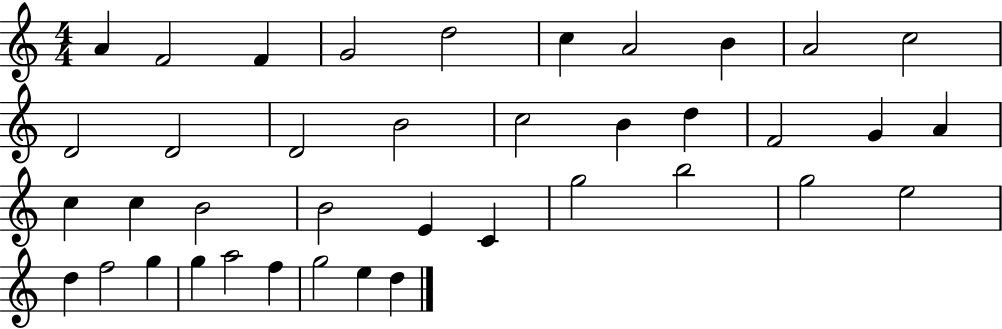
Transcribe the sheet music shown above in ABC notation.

X:1
T:
M:4/4
L:1/8
K:C
A2 F4 F2 | G4 d4 | c2 A4 B2 | A4 c4 |
D4 D4 | D4 B4 | c4 B2 d2 | F4 G2 A2 |
c2 c2 B4 | B4 E2 C2 | g4 b4 | g4 e4 |
d2 f4 g2 | g2 a4 f2 | g4 e2 d2 |]